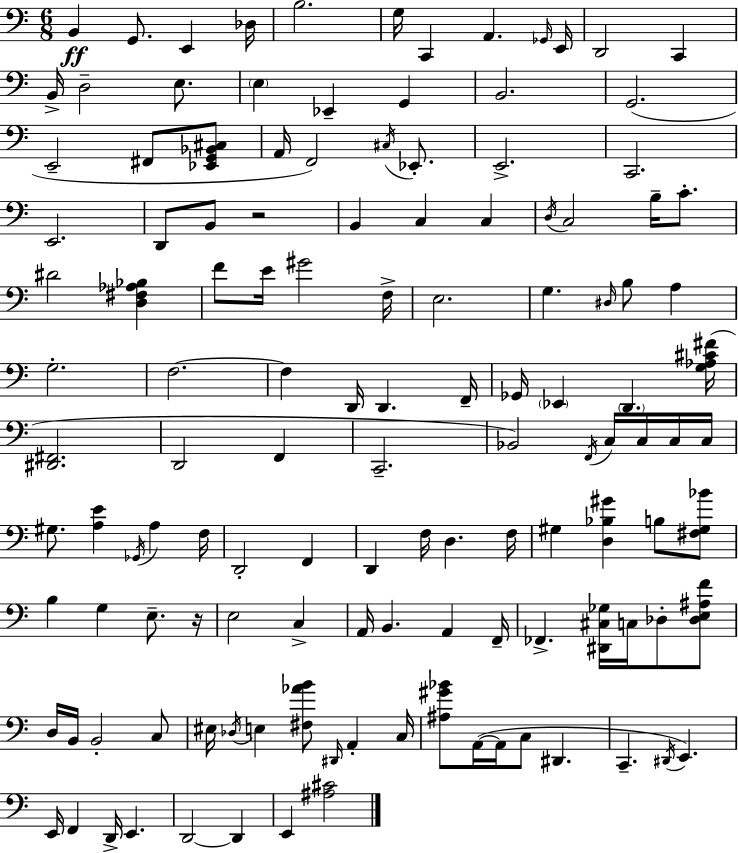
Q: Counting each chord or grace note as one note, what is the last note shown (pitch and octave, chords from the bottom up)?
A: [A#3,C#4]